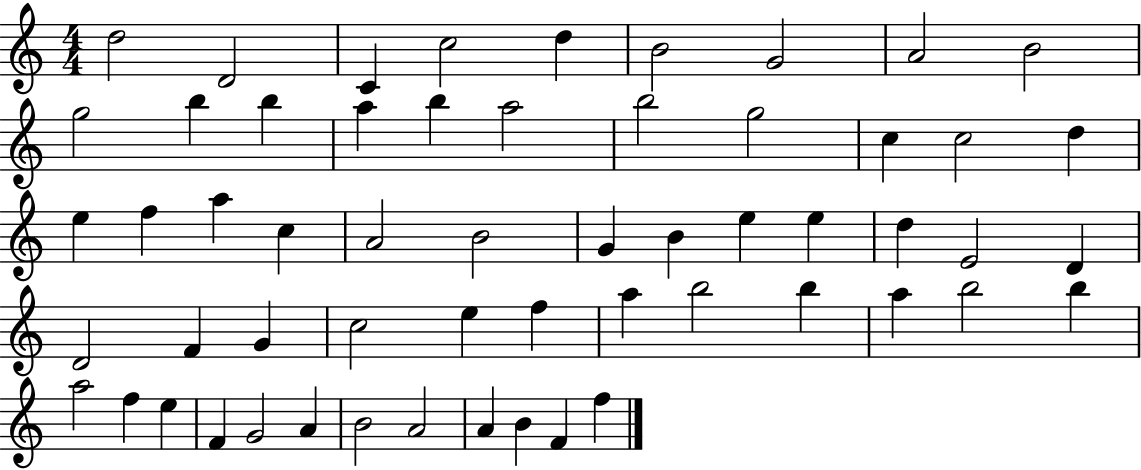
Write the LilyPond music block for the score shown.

{
  \clef treble
  \numericTimeSignature
  \time 4/4
  \key c \major
  d''2 d'2 | c'4 c''2 d''4 | b'2 g'2 | a'2 b'2 | \break g''2 b''4 b''4 | a''4 b''4 a''2 | b''2 g''2 | c''4 c''2 d''4 | \break e''4 f''4 a''4 c''4 | a'2 b'2 | g'4 b'4 e''4 e''4 | d''4 e'2 d'4 | \break d'2 f'4 g'4 | c''2 e''4 f''4 | a''4 b''2 b''4 | a''4 b''2 b''4 | \break a''2 f''4 e''4 | f'4 g'2 a'4 | b'2 a'2 | a'4 b'4 f'4 f''4 | \break \bar "|."
}